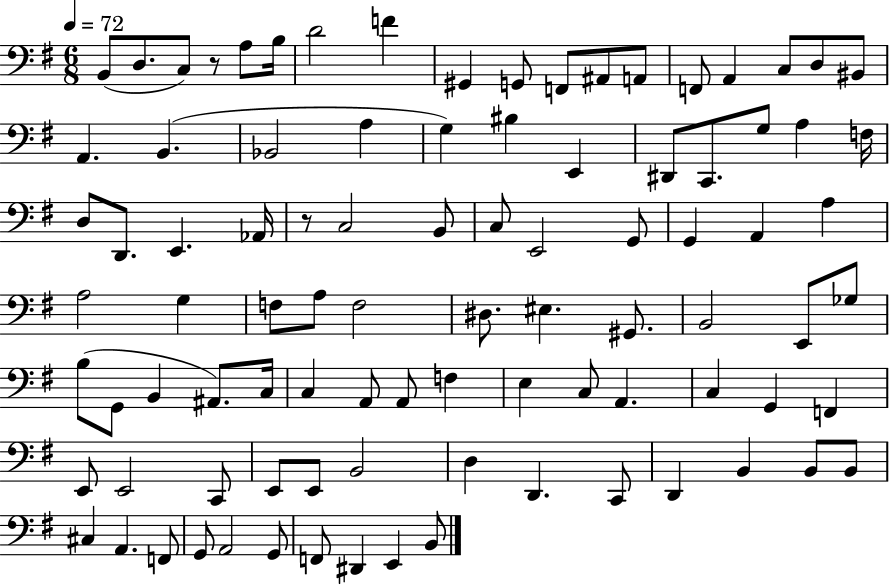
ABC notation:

X:1
T:
M:6/8
L:1/8
Q:1/4=72
K:G clef=bass
(B,, D,3/2 C,) z A, B,/2 | D4 =F2 | ^G,,2 =G,, =F,, ^A,, =A,, | =F,, A,,2 C, D, ^B,, |
A,,3 (B,,3 | _B,,4 A,2 | G,2) ^B,2 E,,2 | ^D,, C,,3/2 G, A,2 =F,/2 |
D, D,,3/2 E,,3 _A,,/2 | z C,4 B,, | C, E,,4 G,, | G,,2 A,,2 A,2 |
A,4 G,2 | =F, A, =F,4 | ^D,3/2 ^E,3 ^G,,3/2 | B,,4 E,, _G, |
(B, G,, B,,2 ^A,,3/2) C,/2 | C,2 A,, A,, =F,2 | E,2 C, A,,3 | C,2 G,,2 =F,,2 |
E,, E,,4 C,, | E,, E,, B,,4 | D,2 D,,3 C,, | D,,2 B,,2 B,, B,, |
^C,2 A,,3 =F,, | G,, A,,4 G,, | =F,, ^D,,2 E,,2 B,, |]